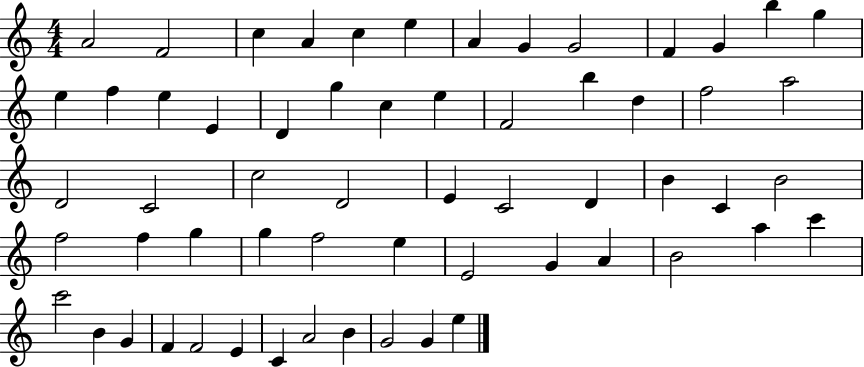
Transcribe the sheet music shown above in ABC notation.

X:1
T:
M:4/4
L:1/8
K:C
A4 F4 | c2 A2 c2 e2 | A2 G2 G4 | F2 G2 b2 g2 |
e2 f2 e2 E2 | D2 g2 c2 e2 | F4 b2 d2 | f4 a4 |
D4 C4 | c4 D4 | E2 C4 D2 | B2 C2 B4 |
f4 f2 g2 | g2 f4 e2 | E4 G2 A2 | B4 a2 c'2 |
c'4 B2 G2 | F2 F4 E2 | C2 A4 B2 | G4 G2 e2 |]